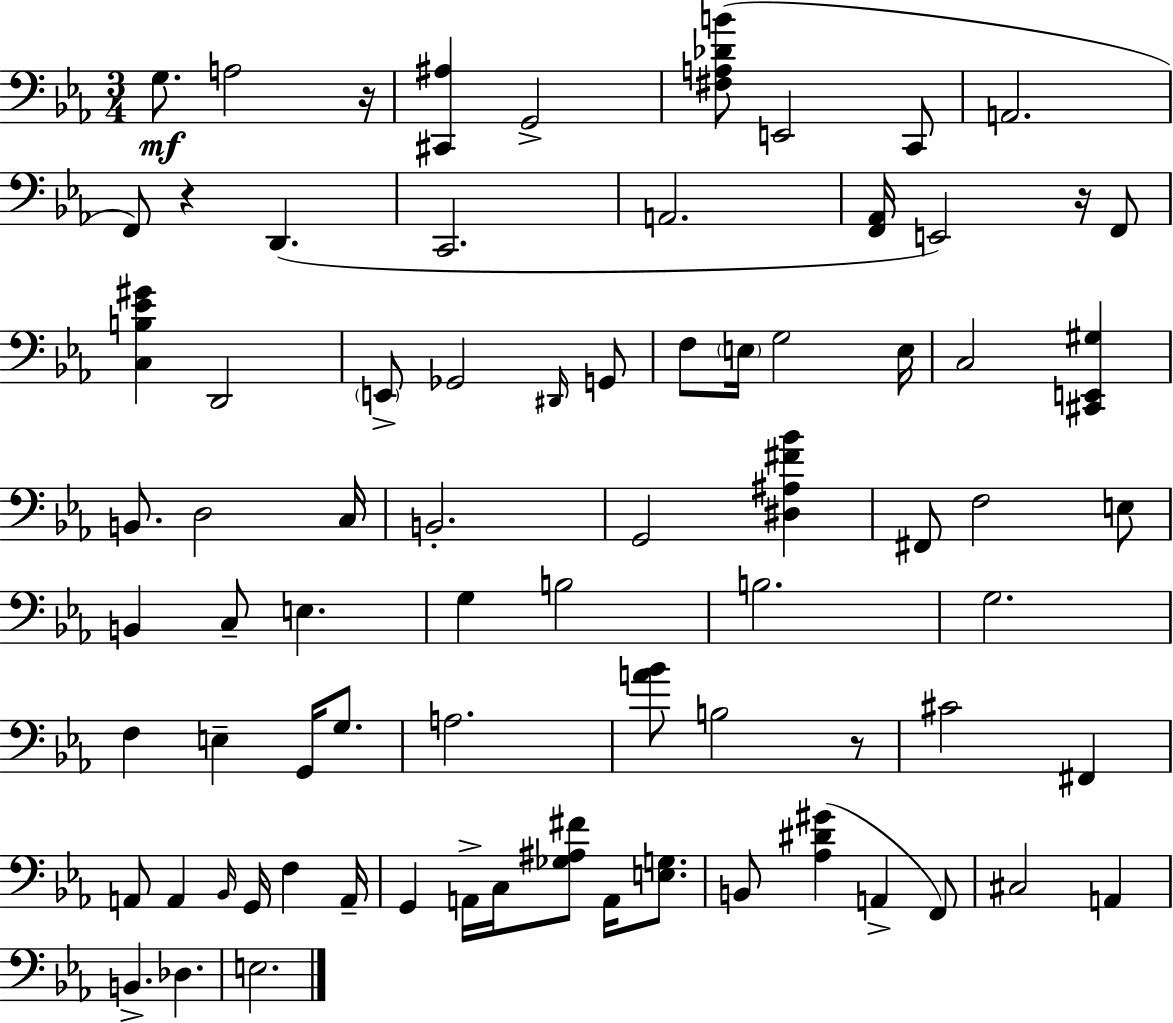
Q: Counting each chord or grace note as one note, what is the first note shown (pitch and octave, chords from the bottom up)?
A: G3